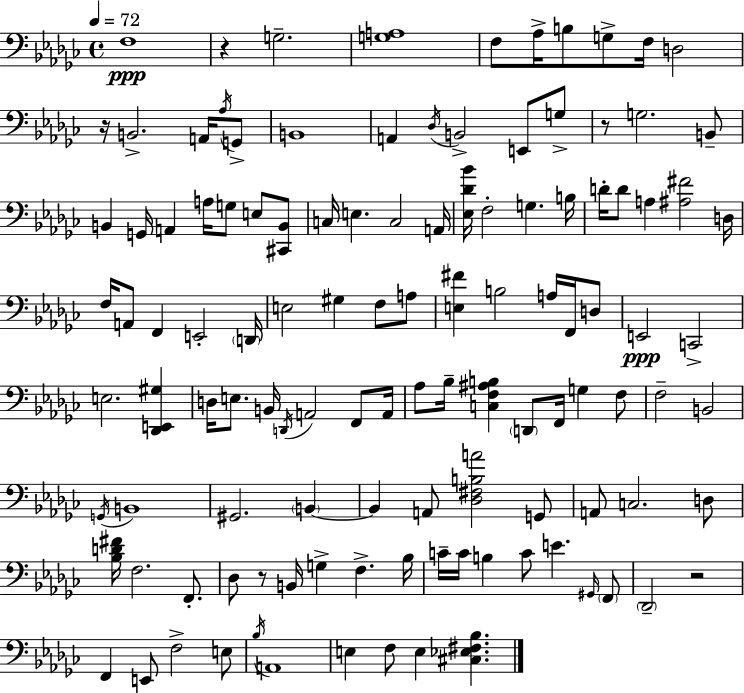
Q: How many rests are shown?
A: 5